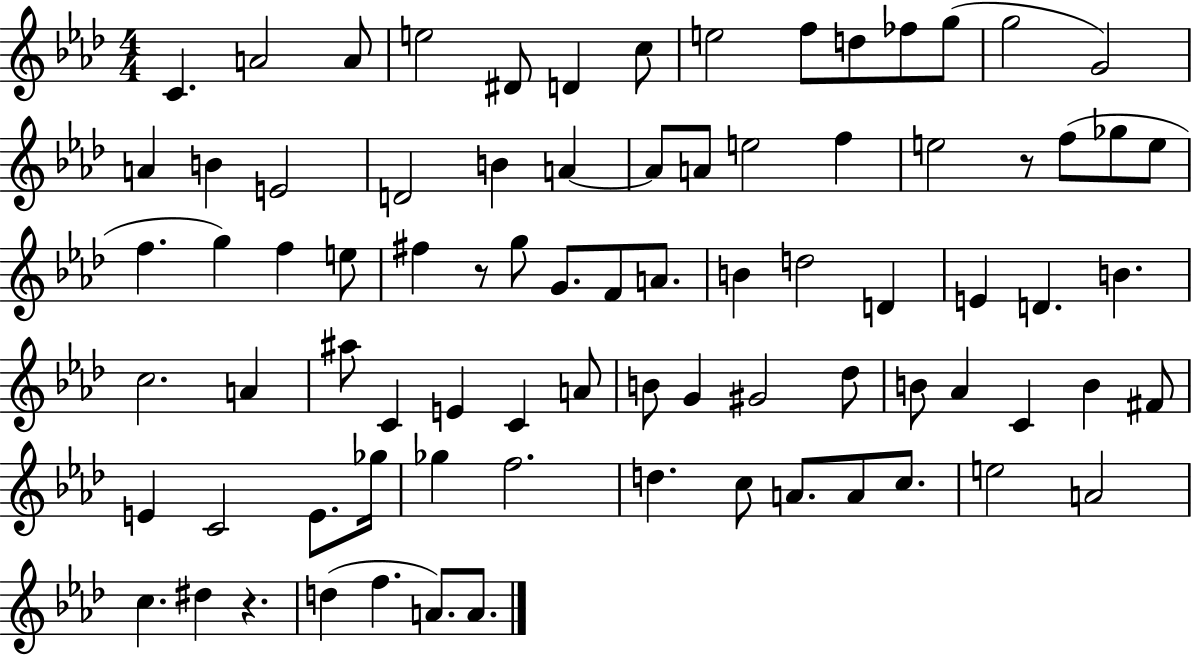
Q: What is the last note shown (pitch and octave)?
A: A4